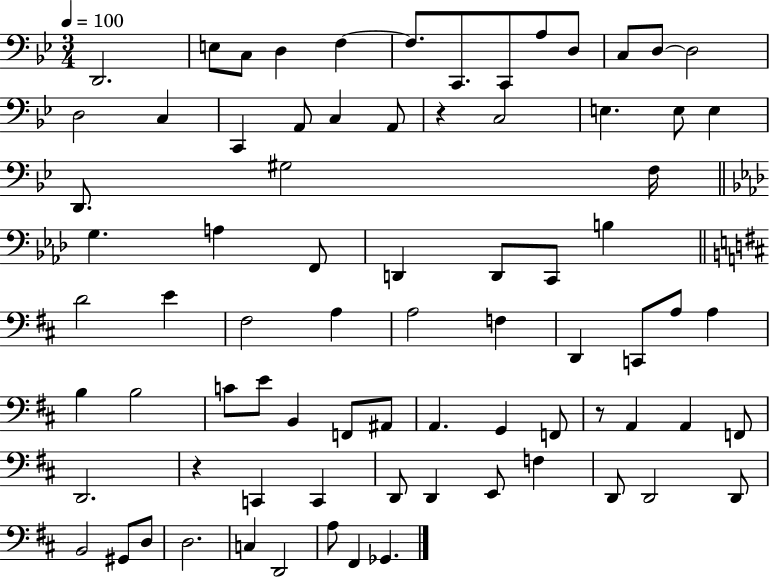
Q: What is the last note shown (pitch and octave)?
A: Gb2